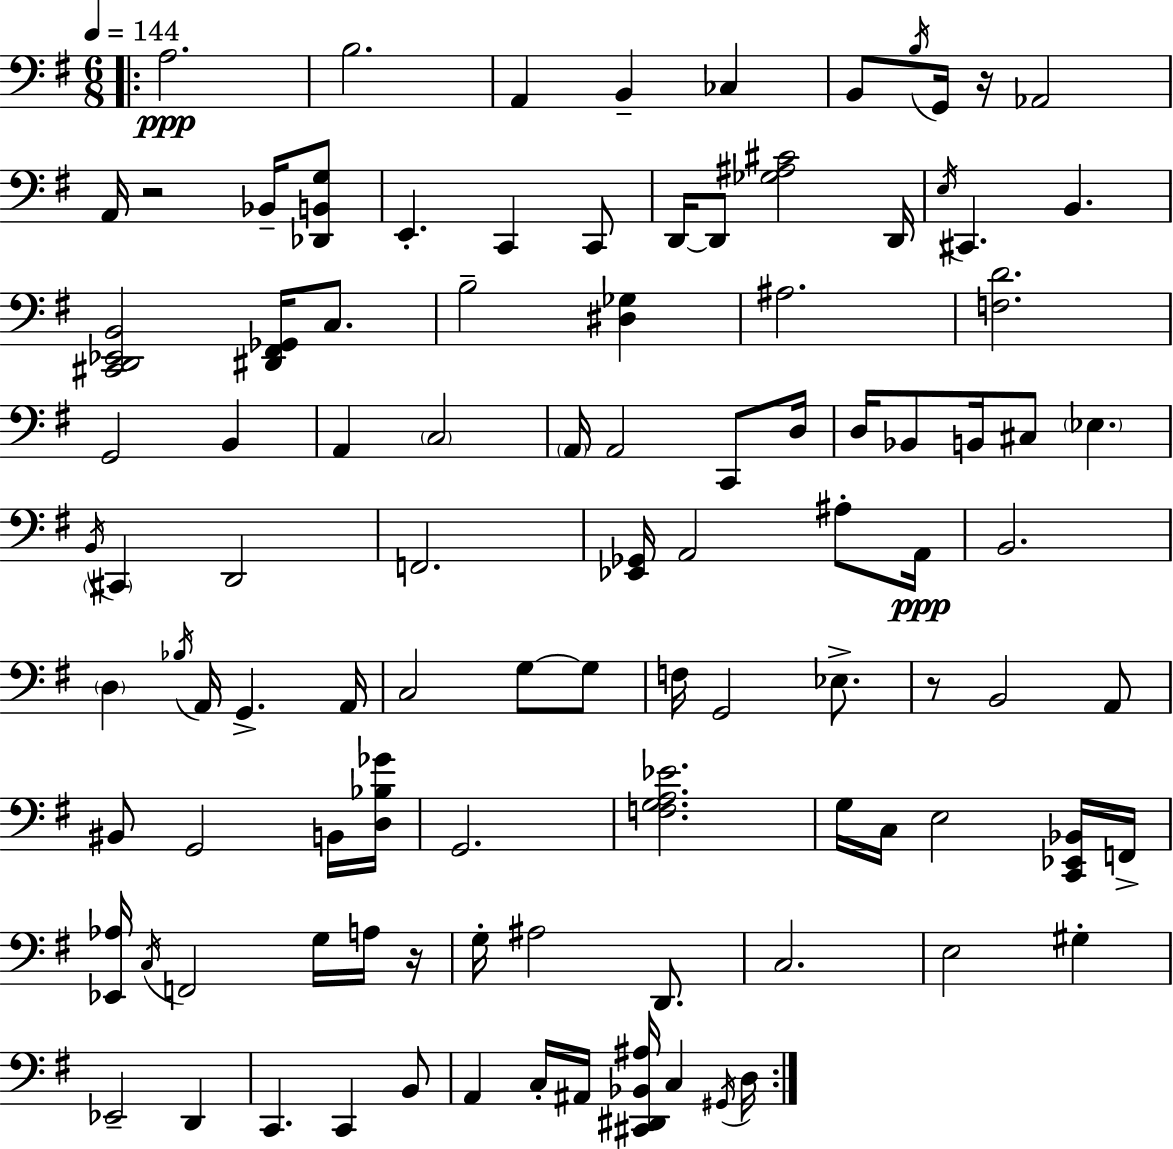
{
  \clef bass
  \numericTimeSignature
  \time 6/8
  \key e \minor
  \tempo 4 = 144
  \repeat volta 2 { \bar ".|:" a2.\ppp | b2. | a,4 b,4-- ces4 | b,8 \acciaccatura { b16 } g,16 r16 aes,2 | \break a,16 r2 bes,16-- <des, b, g>8 | e,4.-. c,4 c,8 | d,16~ d,8 <ges ais cis'>2 d,16 | \acciaccatura { e16 } cis,4. b,4. | \break <cis, d, ees, b,>2 <dis, fis, ges,>16 c8. | b2-- <dis ges>4 | ais2. | <f d'>2. | \break g,2 b,4 | a,4 \parenthesize c2 | \parenthesize a,16 a,2 c,8 d16 | d16 bes,8 b,16 cis8 \parenthesize ees4. | \break \acciaccatura { b,16 } \parenthesize cis,4 d,2 | f,2. | <ees, ges,>16 a,2 ais8-. a,16\ppp | b,2. | \break \parenthesize d4 \acciaccatura { bes16 } a,16 g,4.-> a,16 | c2 g8~ g8 | f16 g,2 ees8.-> | r8 b,2 a,8 | \break bis,8 g,2 b,16 <d bes ges'>16 | g,2. | <f g a ees'>2. | g16 c16 e2 <c, ees, bes,>16 f,16-> | \break <ees, aes>16 \acciaccatura { c16 } f,2 g16 a16 r16 | g16-. ais2 d,8. | c2. | e2 gis4-. | \break ees,2-- d,4 | c,4. c,4 b,8 | a,4 c16-. ais,16 <cis, dis, bes, ais>16 c4 \acciaccatura { gis,16 } d16 | }
}